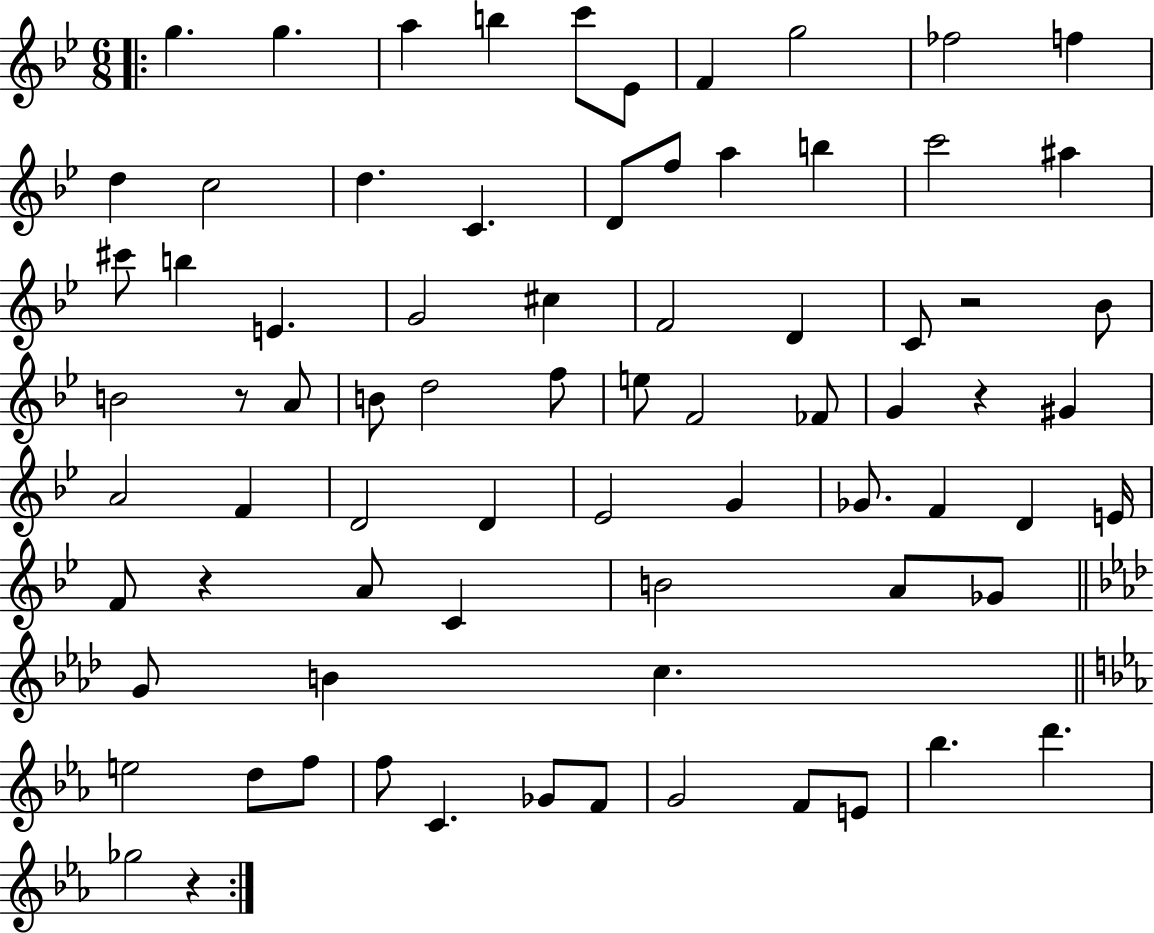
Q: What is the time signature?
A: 6/8